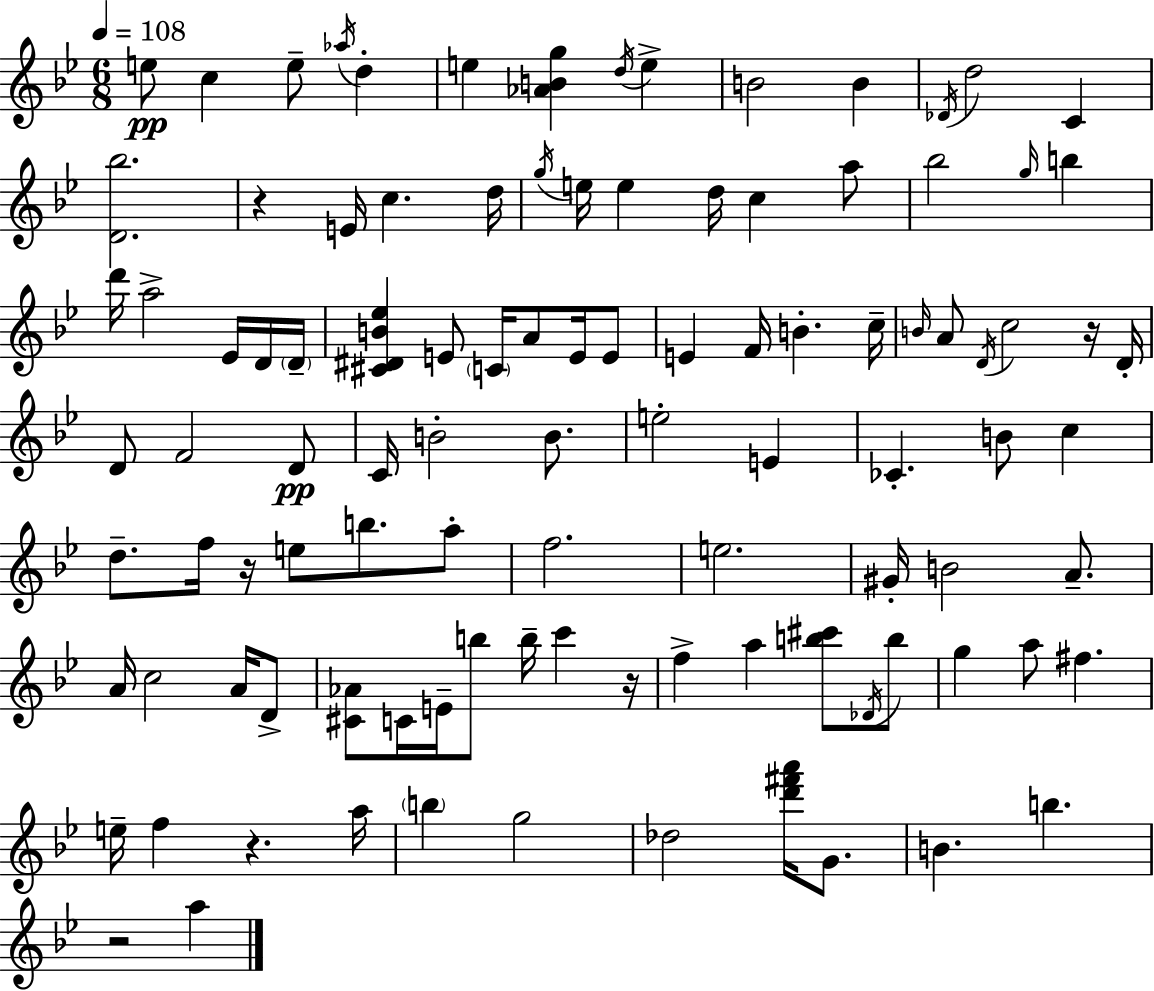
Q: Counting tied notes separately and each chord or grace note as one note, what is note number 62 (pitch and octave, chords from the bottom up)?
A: B5